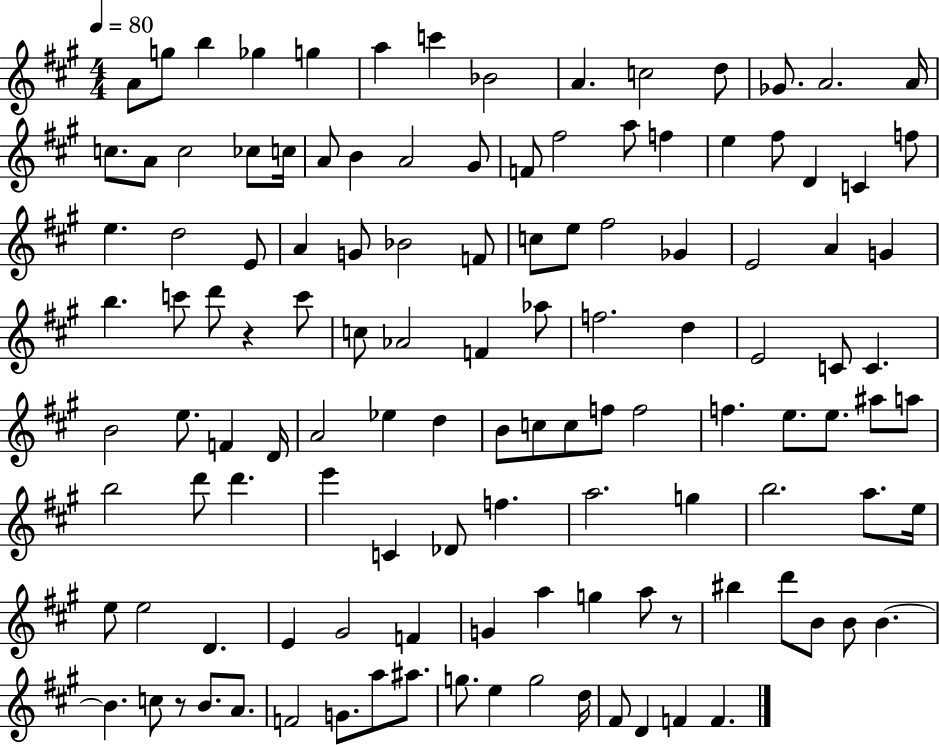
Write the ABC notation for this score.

X:1
T:
M:4/4
L:1/8
Q:1/4=80
K:A
A =g b2 _g2 =g2 | a2 =c'2 _B4 | A3 =c4 d | _G3/2 A6 A/2 |
=c3/2 A =c4 _c =c/2 | A B2 A4 G | =F ^f4 a =f2 | e2 f D2 =C2 =f |
e3 d4 E | A2 =G _B4 =F | =c e f4 _G2 | E4 A2 =G2 |
b3 =c' d' z2 =c' | =c _A4 =F2 _a | =f6 d2 | E4 =C =C3 |
B4 e3/2 =F2 D/2 | A4 _e2 d2 | B =c =c =f =f4 | =f3 e3/2 e3/2 ^a =a |
b4 d' d'3 | e'2 =C2 _D =f3 | a6 =g2 | b6 a3/2 e/2 |
e e4 D3 | E2 G4 =F2 | =G2 a2 =g2 a z | ^b2 d' =B =B =B3- |
B3 =c z B3/2 A3/2 | =F4 =G3/2 a ^a3/2 | =g3/2 e2 =g4 d/2 | F D2 =F2 =F3 |]